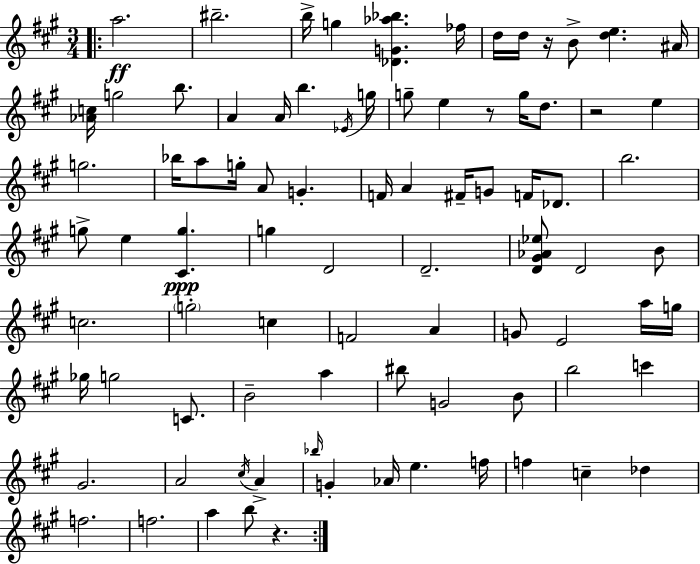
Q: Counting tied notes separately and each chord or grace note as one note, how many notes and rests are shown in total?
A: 85